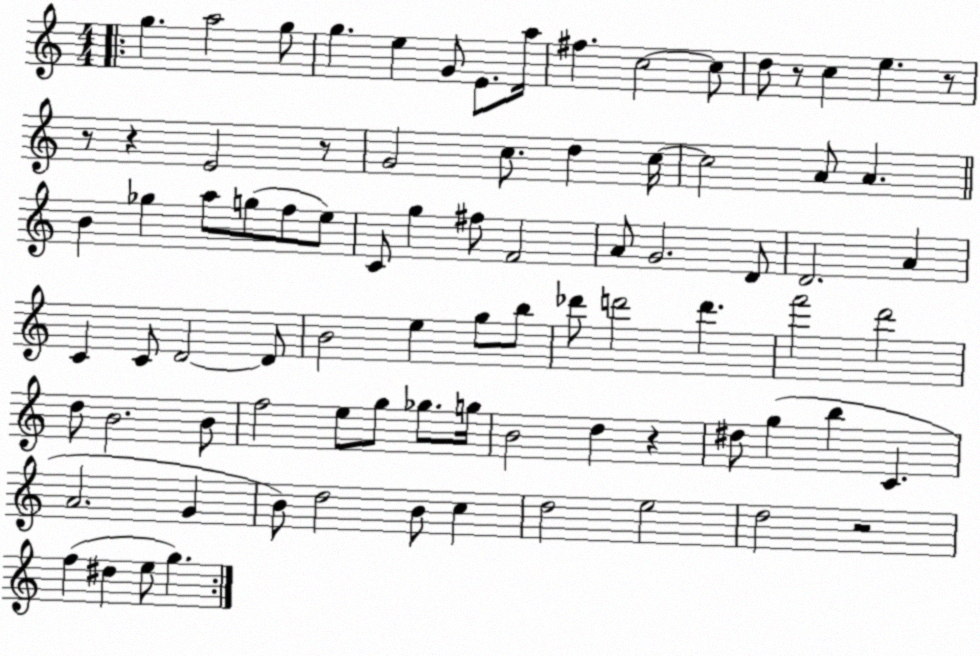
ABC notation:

X:1
T:
M:4/4
L:1/8
K:C
|: g3 a4 g | g3 e2 G E3/2 a/2 | ^f3 c4- c | d z c2 e3 z |
z z2 E4 z | G4 c3/2 d2 c/2- | c4 A A3 ||
K:Am
B2 _g2 a (=g f e) | C g2 ^f =F4 | A G6 D | D6 A2 |
C2 C D4- D | B4 e2 g b | _d' =d'4 =d'3 | f'4 d'4 |
d B6 B | f4 e g _g3/2 =g/2 | B4 d2 z2 | ^d (g2 b2 C3 |
A6 G2 | B) d4 B c2 | d4 e4 | d4 z4 |
(f2 ^d2 e g3) :|